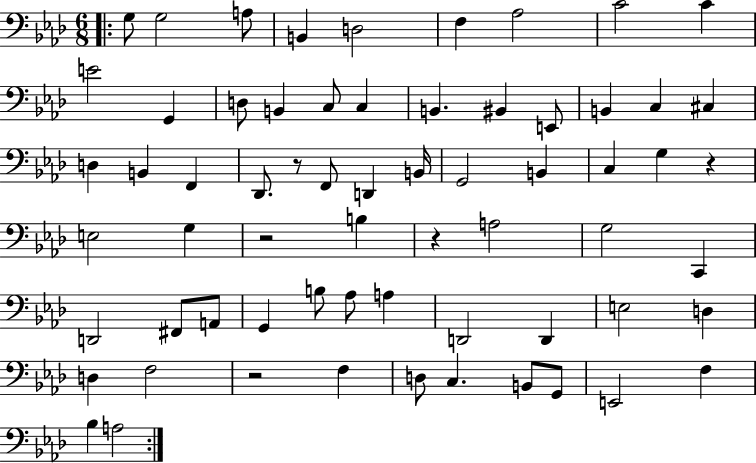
{
  \clef bass
  \numericTimeSignature
  \time 6/8
  \key aes \major
  \repeat volta 2 { \bar ".|:" g8 g2 a8 | b,4 d2 | f4 aes2 | c'2 c'4 | \break e'2 g,4 | d8 b,4 c8 c4 | b,4. bis,4 e,8 | b,4 c4 cis4 | \break d4 b,4 f,4 | des,8. r8 f,8 d,4 b,16 | g,2 b,4 | c4 g4 r4 | \break e2 g4 | r2 b4 | r4 a2 | g2 c,4 | \break d,2 fis,8 a,8 | g,4 b8 aes8 a4 | d,2 d,4 | e2 d4 | \break d4 f2 | r2 f4 | d8 c4. b,8 g,8 | e,2 f4 | \break bes4 a2 | }
}